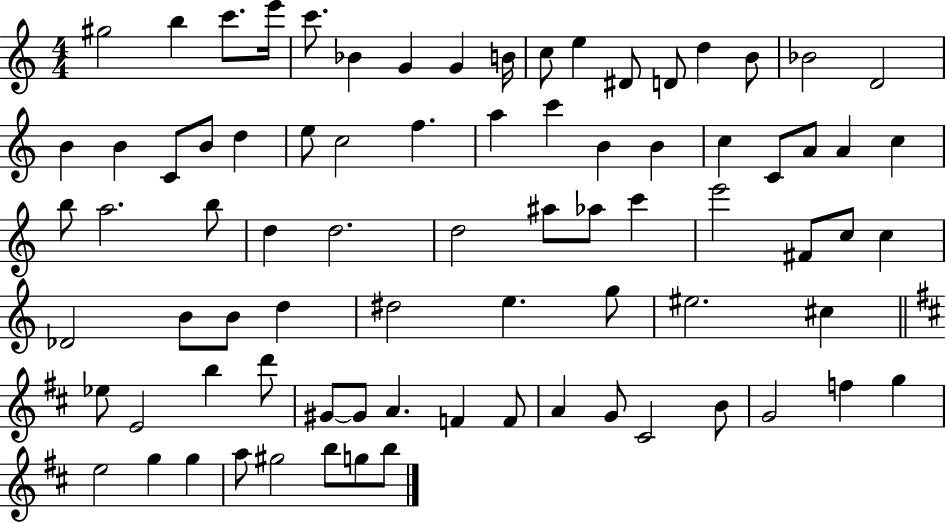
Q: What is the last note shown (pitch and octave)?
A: B5